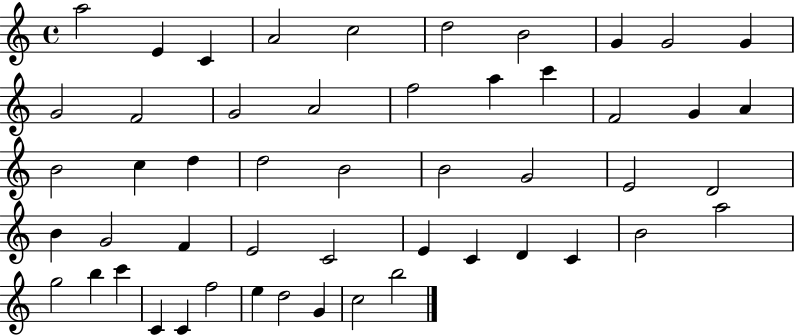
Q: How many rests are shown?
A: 0